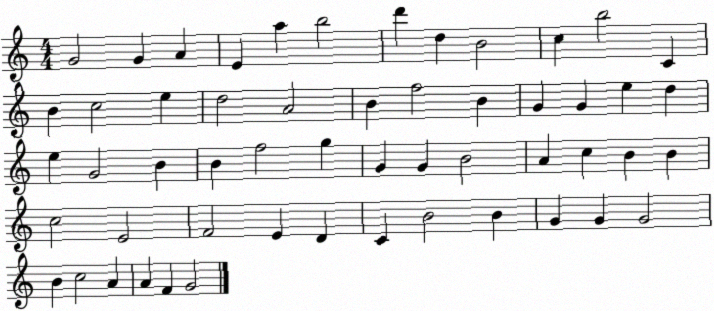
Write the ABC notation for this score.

X:1
T:
M:4/4
L:1/8
K:C
G4 G2 A2 | E2 a2 b4 | d'2 d2 B4 | c2 b4 C2 |
B2 c4 e2 | d4 A4 | B2 f4 B2 | G2 G2 e2 d2 |
e2 G4 B2 | B2 f4 g2 | G2 G2 B4 | A2 c2 B2 B2 |
c4 E4 | F4 E2 D2 | C2 B4 B2 | G2 G2 G4 |
B2 c4 A2 | A2 F2 G4 |]